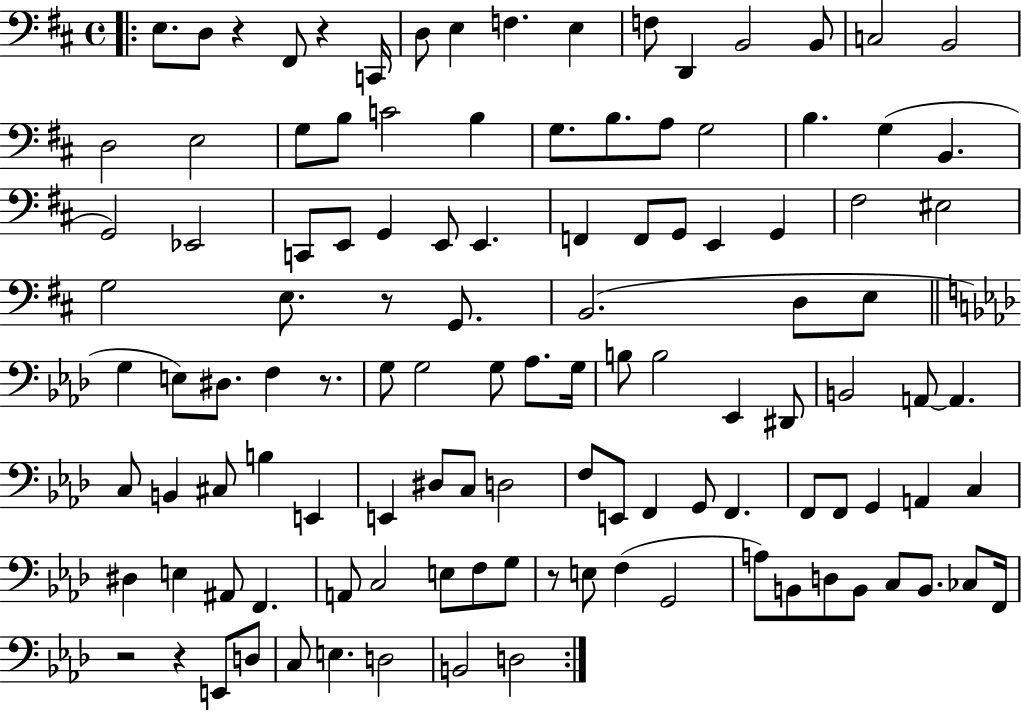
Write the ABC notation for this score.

X:1
T:
M:C
L:1/8
K:D clef=bass
|: E,3/2 D, z2 F,, z2 =C,,/2 | D, E,2 =F,3 E,2 | =F, D,,2 B,,4 B,, | =C,4 B,,4 |
D,4 E,4 | G, B, =C4 B,2 | G,3/2 B,3/2 A, G,4 | B,3 (G,2 B,,3 |
G,,4) _E,,4 | =C,, E,, G,,2 E,, E,,3 | =F,,2 =F,, G,, E,,2 G,,2 | F,4 ^E,4 |
G,4 E,3/2 z G,,3/2 | (B,,6 D, E, ||
K:Fm clef=bass
G,2 =E,) ^D,3/2 F,2 z3/2 | G, G,4 G, A,3/2 G,/2 | =B, =B,4 E,,2 ^D,, | =B,,4 =A,,- =A,,3 |
C, =B,,2 ^C, =B,2 =E,,2 | =E,,2 ^D, C, =D,4 | F, =E,, F,,2 G,, F,,3 | F,, F,, G,,2 =A,,2 C,2 |
^D,2 =E,2 ^A,, F,,3 | =A,, C,4 =E, F, G, | z =E, (F,2 G,,4 | =A,) =B,, =D, =B,, C, =B,,3/2 _C, F,,/2 |
z4 z2 =E,, =D, | C, =E,3 =D,4 | =B,,4 =D,4 :|